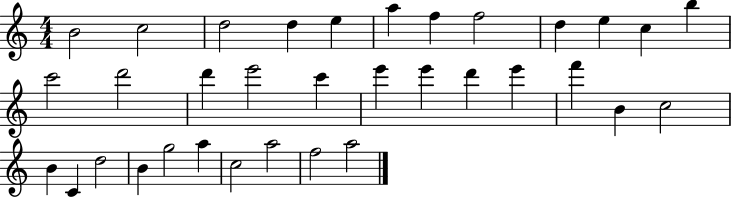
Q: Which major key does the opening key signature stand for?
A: C major